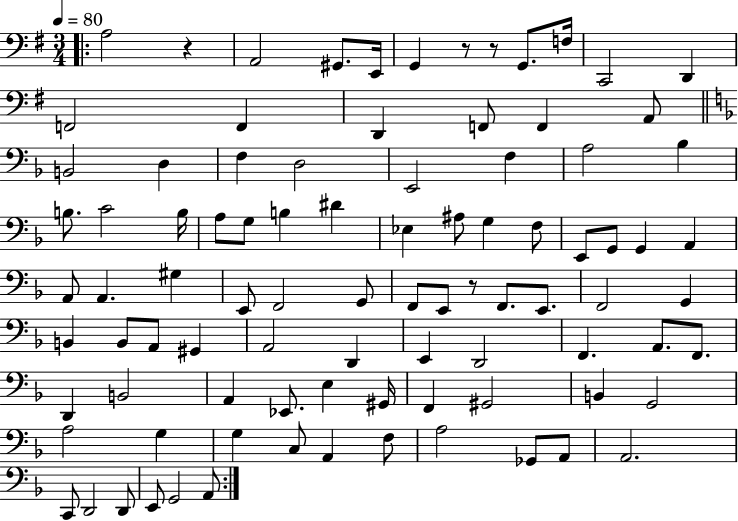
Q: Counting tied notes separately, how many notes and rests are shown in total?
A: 91